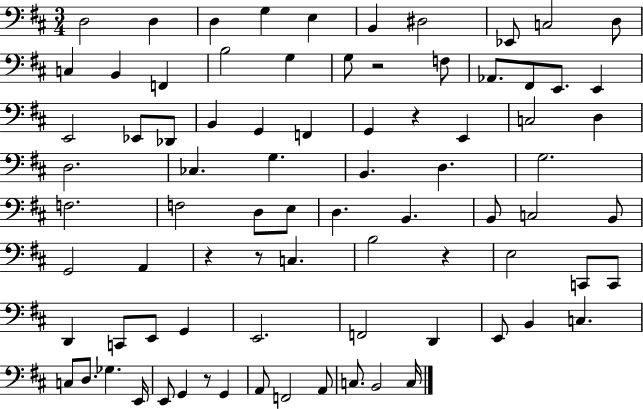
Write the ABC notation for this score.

X:1
T:
M:3/4
L:1/8
K:D clef=bass
D,4 D,2 | D,2 G,2 E,2 | B,,2 ^D,4 | _E,, =C,4 D, |
=C,2 B,,2 =F,,2 | B,4 G,2 | G, z4 =F, | _A,,3/2 F,, E,,3/2 E,,2 |
E,,4 _E,, _D,, | B,,2 G,,2 =F,,2 | G,,2 z2 E,,2 | =C,4 D,2 |
D,6 | _C,3 G,3 | B,,3 D,3 | G,6 |
=F,6 | =F,4 D, E, | D,3 B,,3 | B,, =C,4 B,, |
G,,4 A,,2 | z2 z =C,3 | B,4 z2 | E,4 =C,, =C,, |
D,,2 =C,, E,, G,,2 | E,,6 | =F,,4 D,,2 | E,, B,,2 =C,3 |
=C, D,3/2 _G,3 E,,/2 | E,, G,,2 z G,,2 | A,, =F,,4 A,, | =C,3/2 B,,4 =C,/2 |]